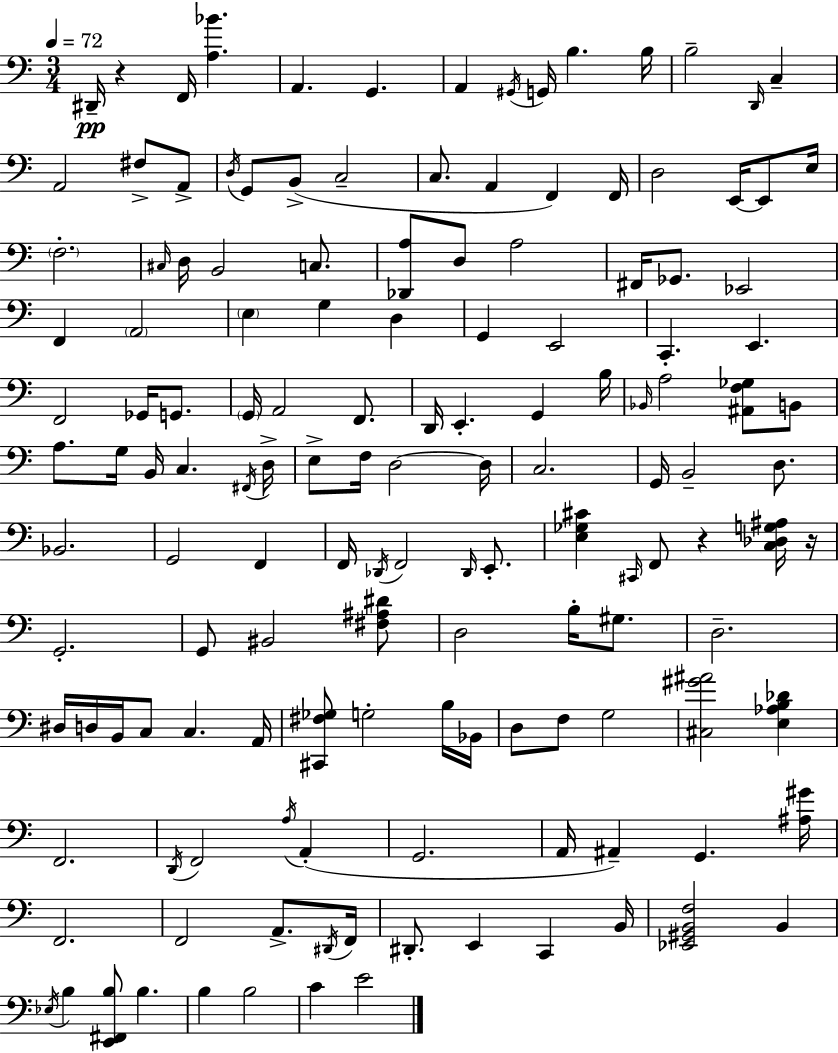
X:1
T:
M:3/4
L:1/8
Q:1/4=72
K:C clef=bass
!pp!!tenuto!^D,,/2 z2 F,,/2 [A,_B]3 | A,,3 G,,3 | A,,2 {/^G,,/2} =G,,/2 B,3 B,/2 | !tenuto!B,4 {D,,/2} !tenuto!C,2 |
A,,4 !accent!^F, !accent!A,, | {/D,/2} G,, (!accent!B,, !tenuto!C,4 | C,3/2 A,,2 F,,2) F,,/2 | D,4 E,,/2- E,, E,/2 |
.F,6 | {^C,/2} D,/2 B,,4 =C,3/2 | [_D,,A,] =D, A,4 | ^F,,/2 _G,,3/2 _E,,4 |
F,,2 A,,4 | E,2 G,2 D,2 | G,,2 E,,4 | .C,,3 E,,3 |
F,,4 _G,,/2 =G,,3/2 | G,,/2 A,,4 F,,3/2 | D,,/2 .E,,3 G,,2 B,/2 | {_B,,/2} A,4 [^A,,F,_G,] =B,, |
A,3/2 G,/2 B,,/2 C,3 {/^F,,/2} !accent!D,/2 | !accent!E, F,/2 D,4- D,/2 | C,6 | G,,/2 !tenuto!B,,4 D,3/2 |
_B,,6 | G,,4 F,,2 | F,,/2 {/_D,,/2} F,,4 {_D,,/2} .E,,3/2 | [E,_G,^C]2 {^C,,/2} F,, z2 [=C,_D,=G,^A,]/2 z/2 |
.G,,6 | G,, ^B,,4 [^F,^A,^D] | D,4 .B,/2 ^G,3/2 | !tenuto!D,6 |
^D,/2 =D,/2 B,,/2 C, C,3 A,,/2 | [^C,,^F,_G,] .=G,4 B,/2 _B,,/2 | D, F, G,4 | [^C,^G^A]4 [E,_A,B,_D]2 |
F,,6 | {/D,,/2} F,,4 {/A,/2} (.A,,2 | G,,6 | A,,/2 !tenuto!^A,,2) G,,3 [^A,^G]/2 |
F,,6 | F,,4 !accent!A,,3/2 {/^D,,/2} F,,/2 | .^D,,3/2 E,,2 C,,2 B,,/2 | [_E,,^G,,B,,F,]4 B,,2 |
{/_E,/2} B,2 [=E,,^F,,B,] B,3 | B,2 B,4 | C2 E4 |]